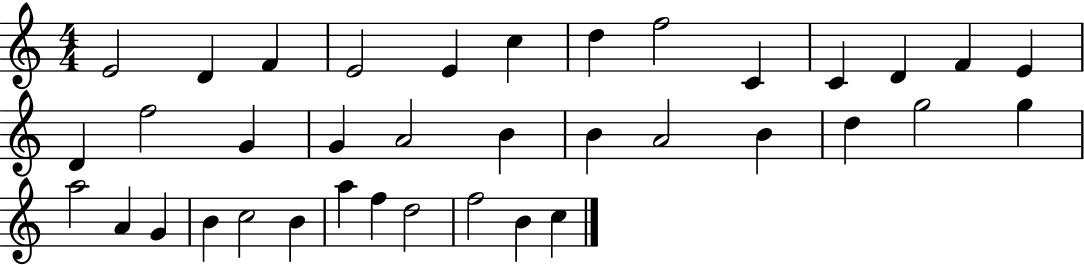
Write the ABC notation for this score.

X:1
T:
M:4/4
L:1/8
K:C
E4 D2 F2 | E4 E2 c2 | d2 f4 C2 | C2 D2 F2 E2 |
D2 f4 G2 | G2 A4 B2 | B2 A4 B2 | d2 g4 g2 |
a4 A2 G2 | B2 c4 B2 | a2 f2 d4 | f4 B2 c2 |]